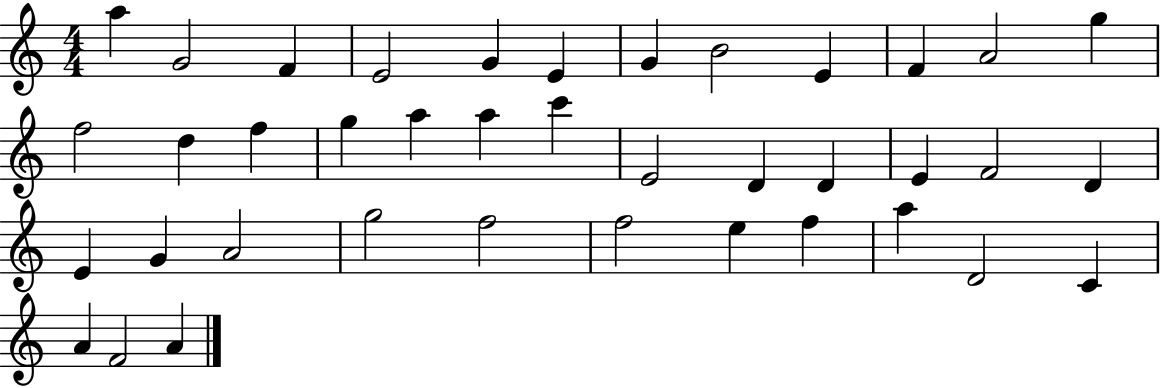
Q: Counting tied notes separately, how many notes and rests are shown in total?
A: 39